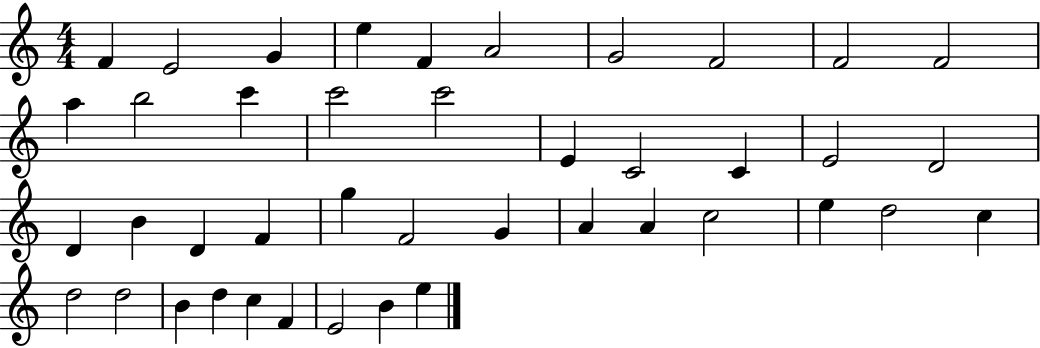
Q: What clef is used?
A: treble